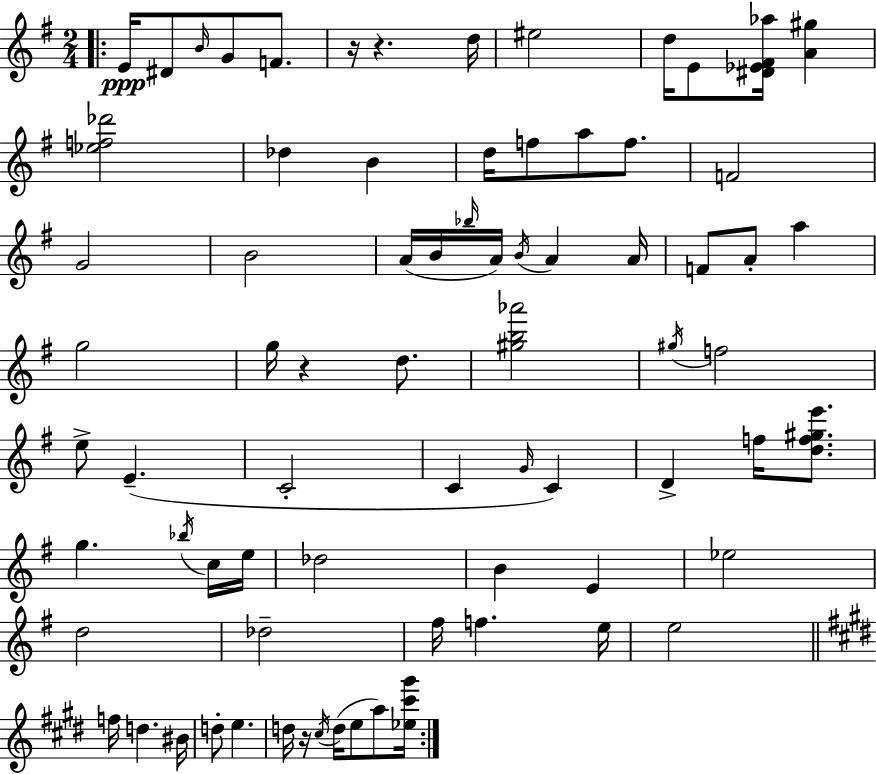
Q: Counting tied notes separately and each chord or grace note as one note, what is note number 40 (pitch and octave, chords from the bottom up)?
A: C4